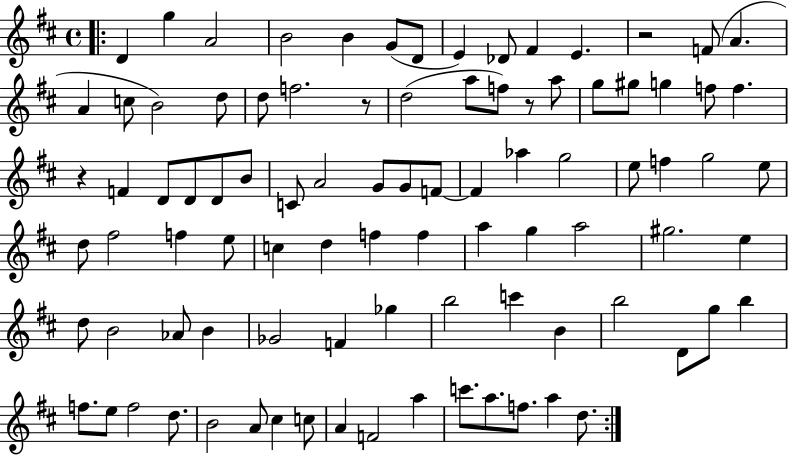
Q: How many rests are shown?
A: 4